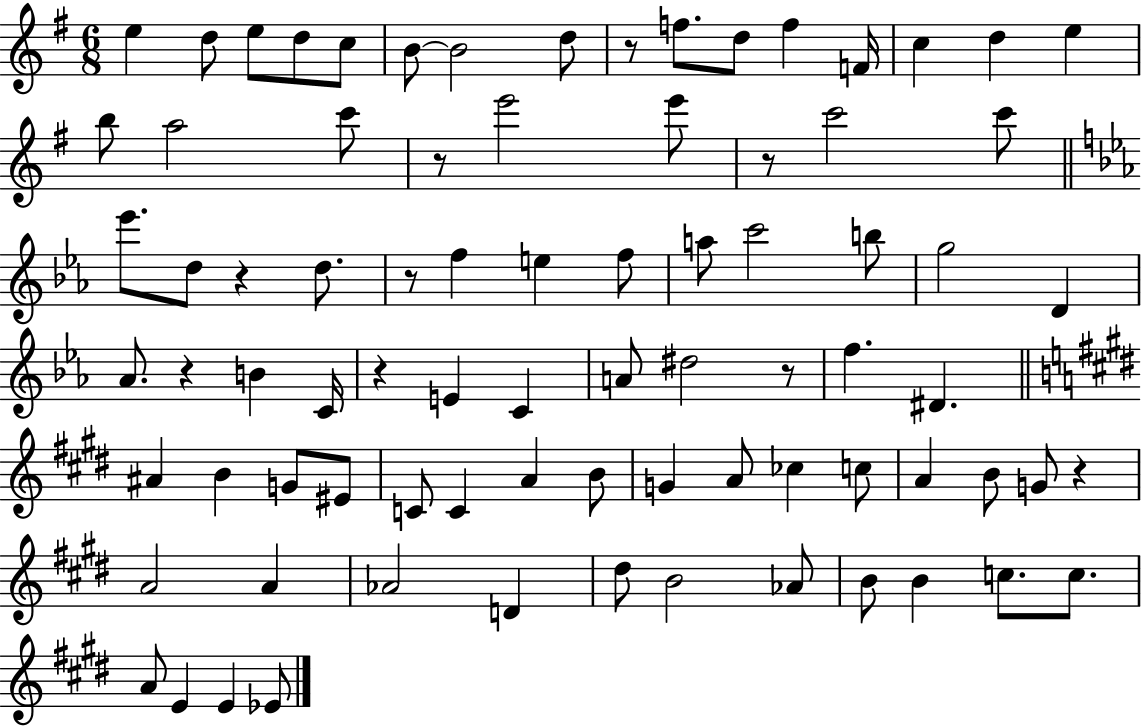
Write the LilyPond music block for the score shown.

{
  \clef treble
  \numericTimeSignature
  \time 6/8
  \key g \major
  e''4 d''8 e''8 d''8 c''8 | b'8~ b'2 d''8 | r8 f''8. d''8 f''4 f'16 | c''4 d''4 e''4 | \break b''8 a''2 c'''8 | r8 e'''2 e'''8 | r8 c'''2 c'''8 | \bar "||" \break \key c \minor ees'''8. d''8 r4 d''8. | r8 f''4 e''4 f''8 | a''8 c'''2 b''8 | g''2 d'4 | \break aes'8. r4 b'4 c'16 | r4 e'4 c'4 | a'8 dis''2 r8 | f''4. dis'4. | \break \bar "||" \break \key e \major ais'4 b'4 g'8 eis'8 | c'8 c'4 a'4 b'8 | g'4 a'8 ces''4 c''8 | a'4 b'8 g'8 r4 | \break a'2 a'4 | aes'2 d'4 | dis''8 b'2 aes'8 | b'8 b'4 c''8. c''8. | \break a'8 e'4 e'4 ees'8 | \bar "|."
}